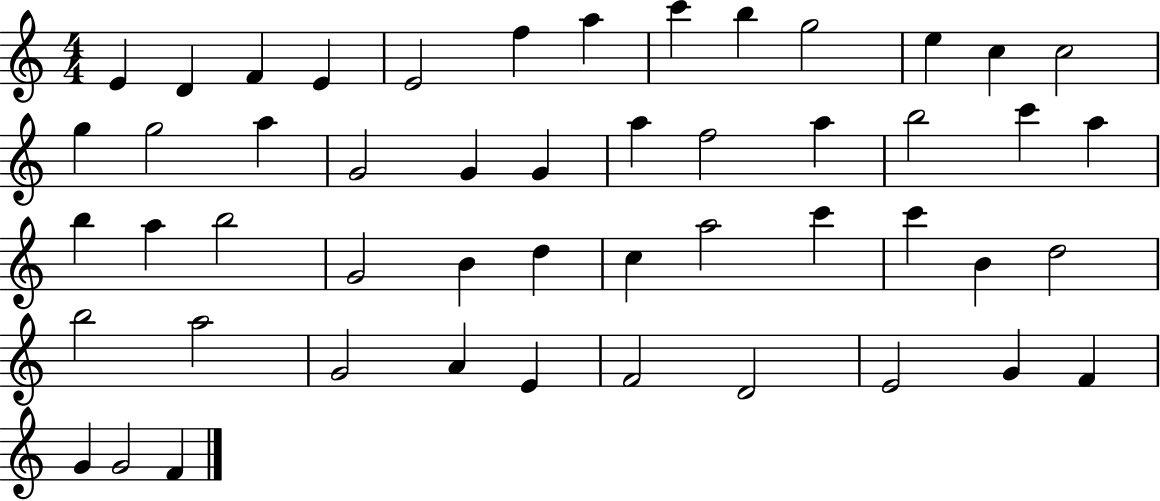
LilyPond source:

{
  \clef treble
  \numericTimeSignature
  \time 4/4
  \key c \major
  e'4 d'4 f'4 e'4 | e'2 f''4 a''4 | c'''4 b''4 g''2 | e''4 c''4 c''2 | \break g''4 g''2 a''4 | g'2 g'4 g'4 | a''4 f''2 a''4 | b''2 c'''4 a''4 | \break b''4 a''4 b''2 | g'2 b'4 d''4 | c''4 a''2 c'''4 | c'''4 b'4 d''2 | \break b''2 a''2 | g'2 a'4 e'4 | f'2 d'2 | e'2 g'4 f'4 | \break g'4 g'2 f'4 | \bar "|."
}